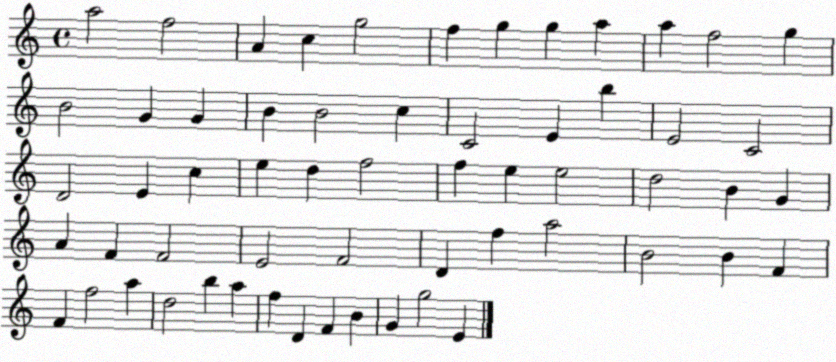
X:1
T:
M:C
L:1/8
K:C
a4 f4 | A2 c2 g4 | f2 g2 g2 a2 | a2 f4 g2 |
B4 G2 G2 | B2 B4 c2 | C4 E2 b2 | E4 C4 |
D4 E2 c2 | e2 d2 f4 | f2 e2 e4 | d4 B2 G2 |
A2 F2 F4 | E4 F4 | D2 f2 a4 | B4 B2 F2 |
F2 f4 a2 | d4 b2 a2 | f2 D2 F2 B2 | G2 g4 E2 |]